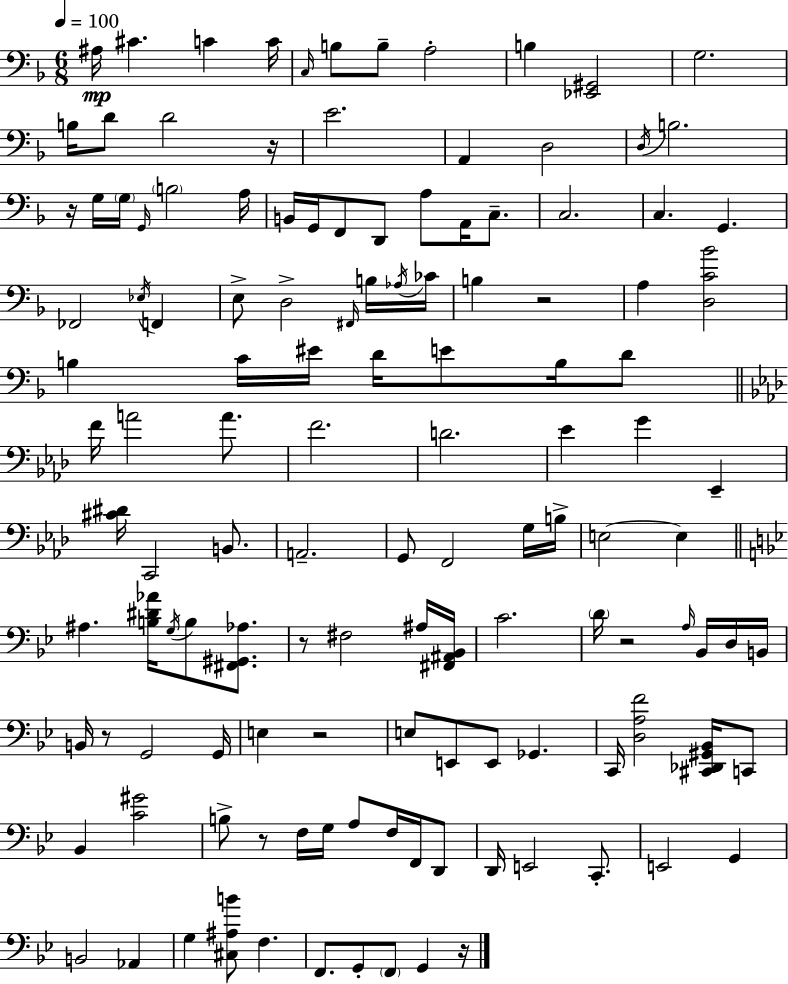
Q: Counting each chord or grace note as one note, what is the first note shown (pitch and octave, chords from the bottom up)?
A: A#3